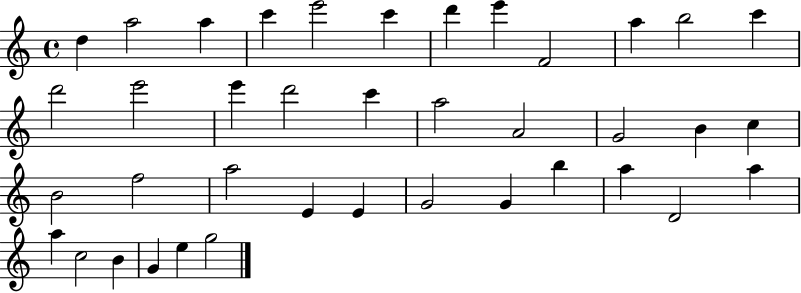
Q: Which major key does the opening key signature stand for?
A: C major